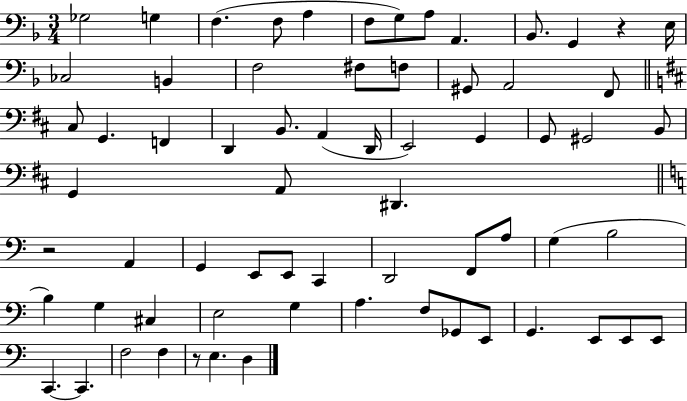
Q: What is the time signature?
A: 3/4